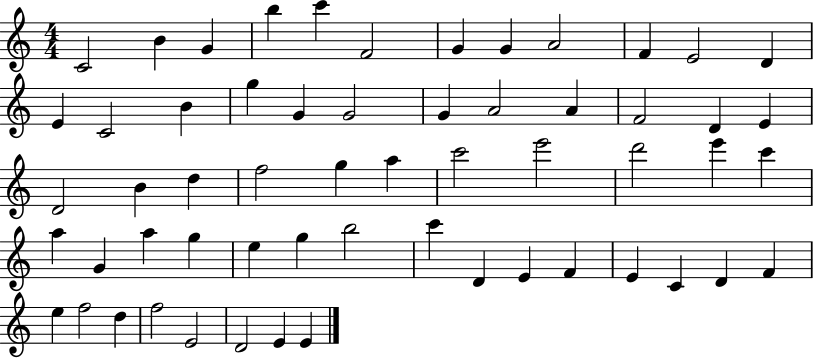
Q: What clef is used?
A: treble